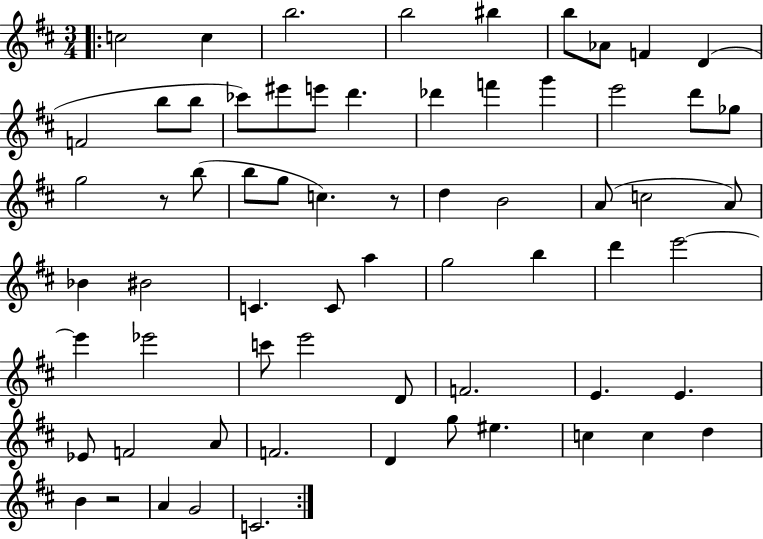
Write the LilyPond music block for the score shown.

{
  \clef treble
  \numericTimeSignature
  \time 3/4
  \key d \major
  \repeat volta 2 { \bar ".|:" c''2 c''4 | b''2. | b''2 bis''4 | b''8 aes'8 f'4 d'4( | \break f'2 b''8 b''8 | ces'''8) eis'''8 e'''8 d'''4. | des'''4 f'''4 g'''4 | e'''2 d'''8 ges''8 | \break g''2 r8 b''8( | b''8 g''8 c''4.) r8 | d''4 b'2 | a'8( c''2 a'8) | \break bes'4 bis'2 | c'4. c'8 a''4 | g''2 b''4 | d'''4 e'''2~ | \break e'''4 ees'''2 | c'''8 e'''2 d'8 | f'2. | e'4. e'4. | \break ees'8 f'2 a'8 | f'2. | d'4 g''8 eis''4. | c''4 c''4 d''4 | \break b'4 r2 | a'4 g'2 | c'2. | }
}